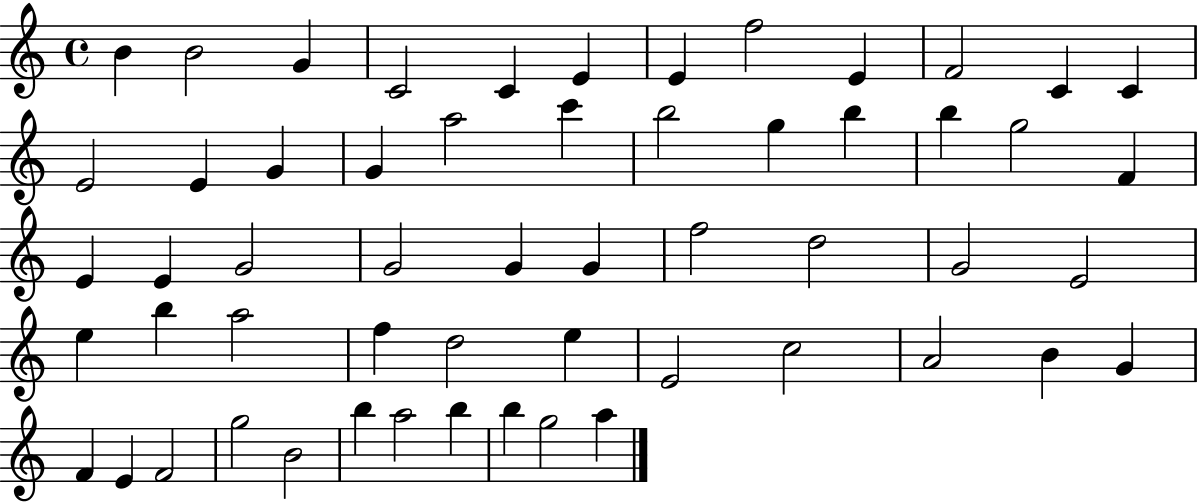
{
  \clef treble
  \time 4/4
  \defaultTimeSignature
  \key c \major
  b'4 b'2 g'4 | c'2 c'4 e'4 | e'4 f''2 e'4 | f'2 c'4 c'4 | \break e'2 e'4 g'4 | g'4 a''2 c'''4 | b''2 g''4 b''4 | b''4 g''2 f'4 | \break e'4 e'4 g'2 | g'2 g'4 g'4 | f''2 d''2 | g'2 e'2 | \break e''4 b''4 a''2 | f''4 d''2 e''4 | e'2 c''2 | a'2 b'4 g'4 | \break f'4 e'4 f'2 | g''2 b'2 | b''4 a''2 b''4 | b''4 g''2 a''4 | \break \bar "|."
}